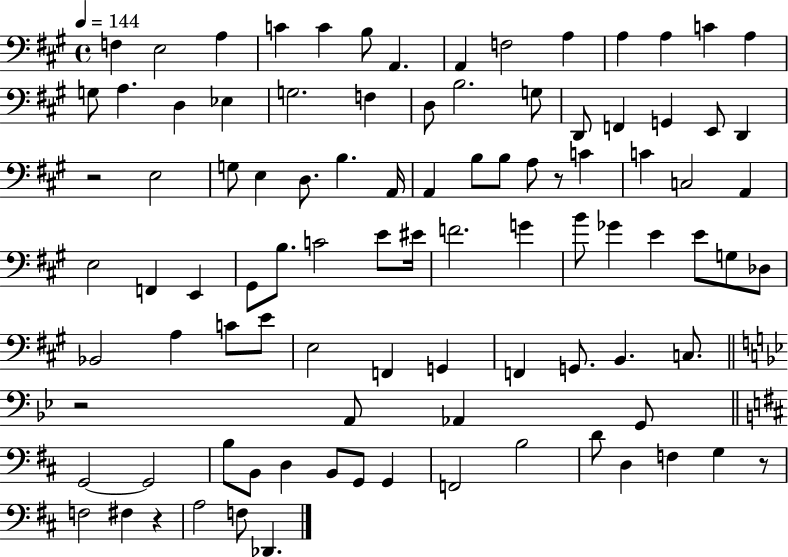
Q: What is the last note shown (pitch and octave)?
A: Db2